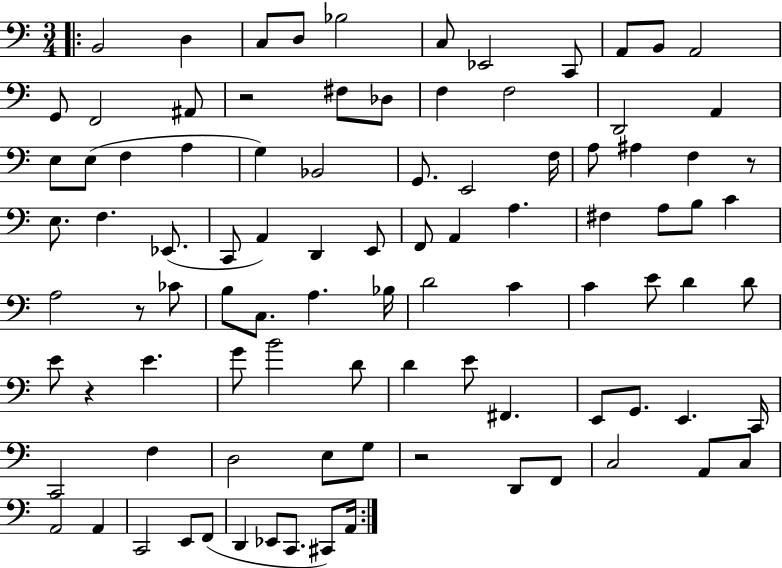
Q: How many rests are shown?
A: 5